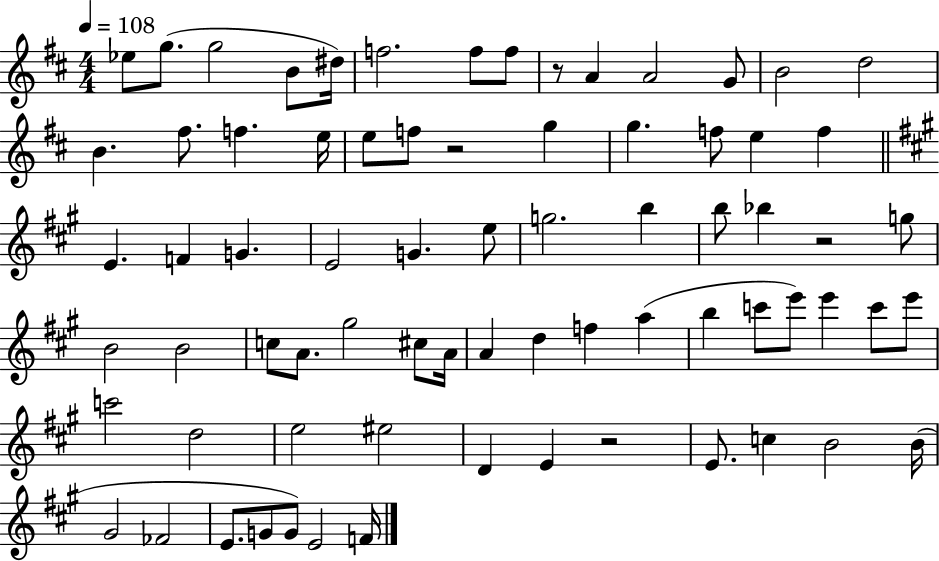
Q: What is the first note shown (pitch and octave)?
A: Eb5